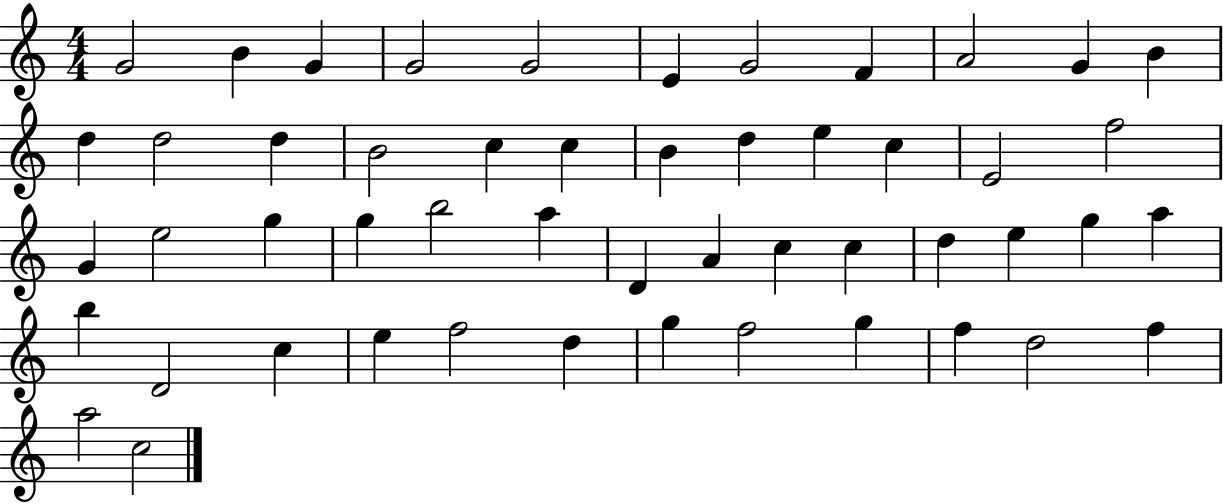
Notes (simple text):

G4/h B4/q G4/q G4/h G4/h E4/q G4/h F4/q A4/h G4/q B4/q D5/q D5/h D5/q B4/h C5/q C5/q B4/q D5/q E5/q C5/q E4/h F5/h G4/q E5/h G5/q G5/q B5/h A5/q D4/q A4/q C5/q C5/q D5/q E5/q G5/q A5/q B5/q D4/h C5/q E5/q F5/h D5/q G5/q F5/h G5/q F5/q D5/h F5/q A5/h C5/h